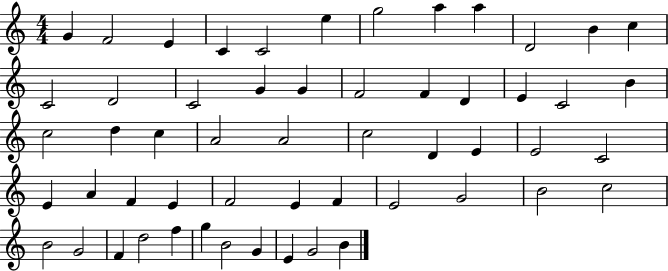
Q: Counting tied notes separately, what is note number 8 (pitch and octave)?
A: A5